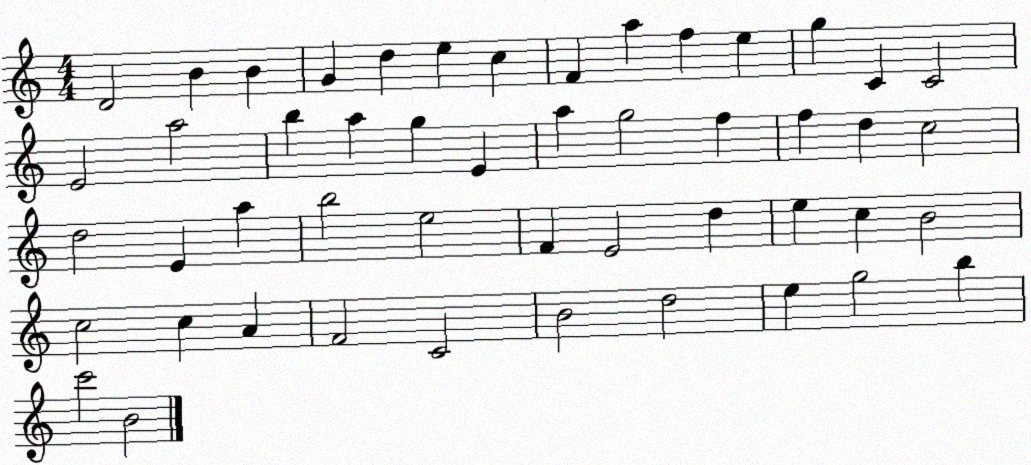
X:1
T:
M:4/4
L:1/8
K:C
D4 B2 B2 | G2 d2 e2 c2 | F2 a2 f2 e2 | g2 C2 C4 |
E4 a4 | b2 a2 g2 E2 | a2 g4 f2 | f2 d2 c4 |
d4 E2 a2 | b4 e4 | F2 E4 d2 | e2 c2 B4 |
c4 c2 A2 | F4 C4 | B4 d4 | e2 g4 b2 |
c'4 B4 |]